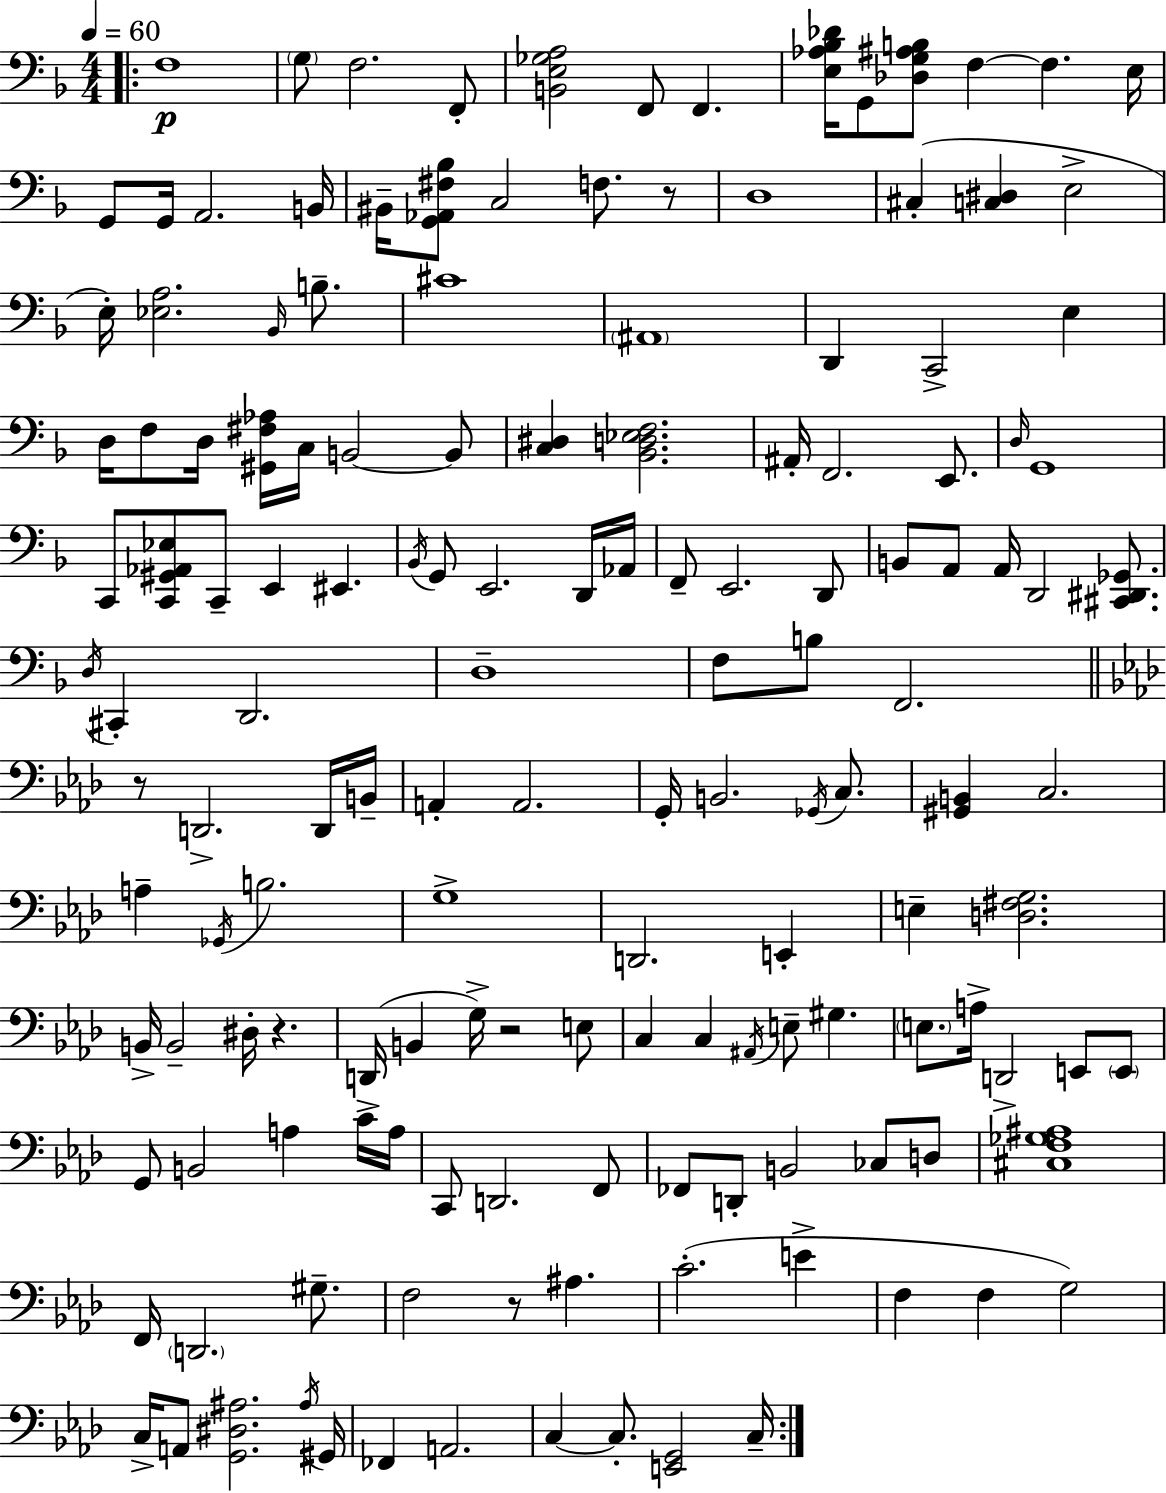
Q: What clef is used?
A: bass